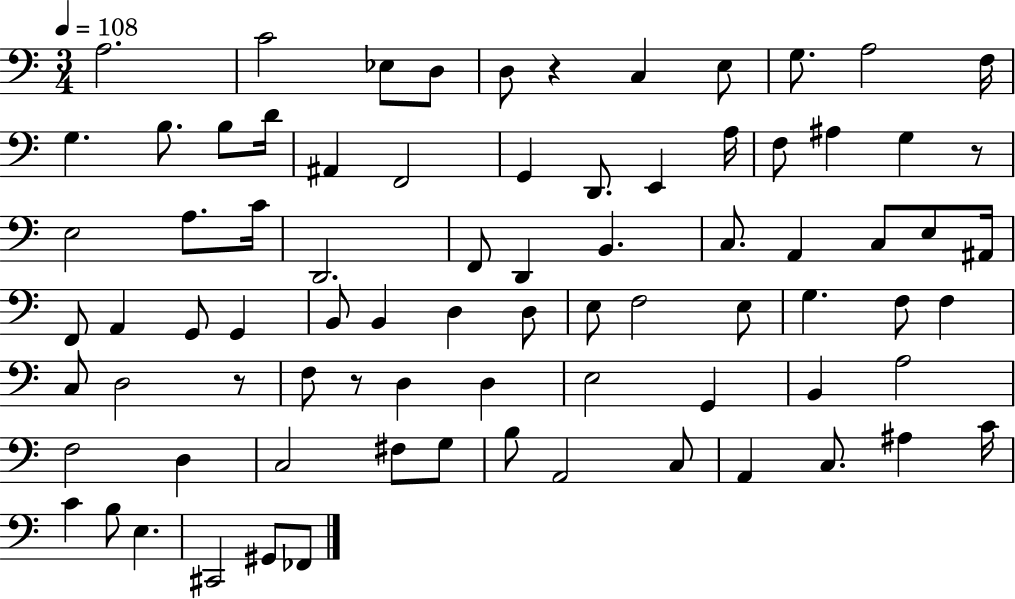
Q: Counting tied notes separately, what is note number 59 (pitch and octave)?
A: F3